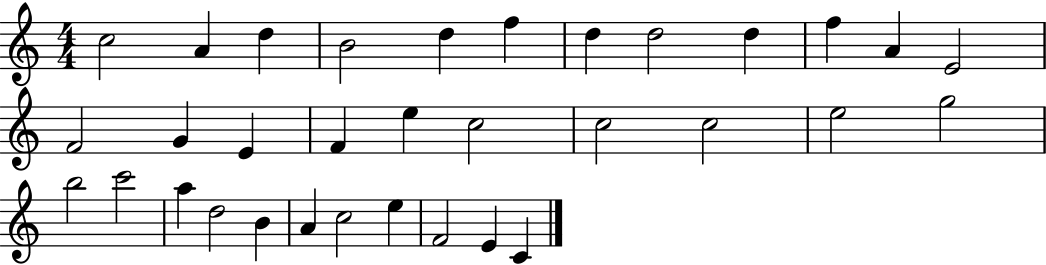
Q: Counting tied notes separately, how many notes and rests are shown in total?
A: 33